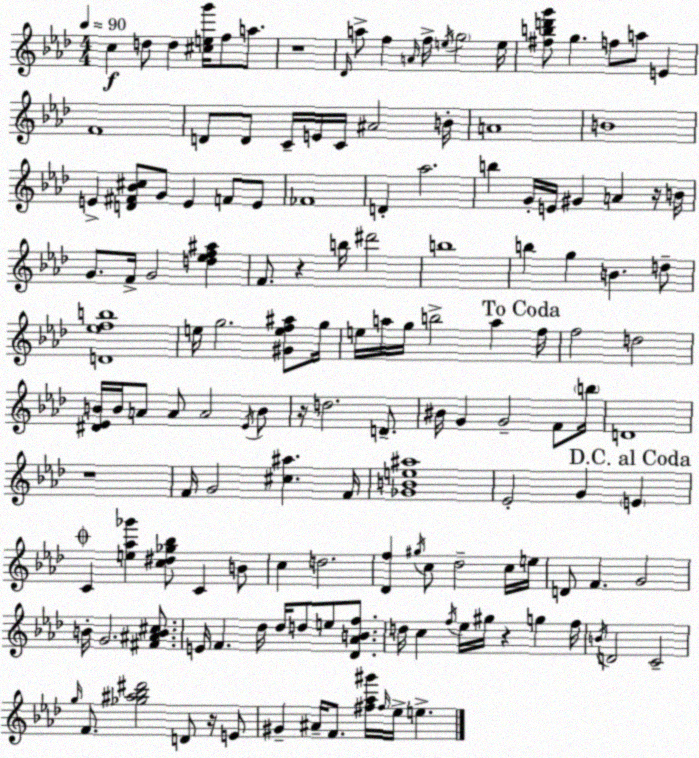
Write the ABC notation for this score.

X:1
T:
M:4/4
L:1/8
Q:1/4=90
K:Fm
!f!c2 =d =d2 [^c=eg']/2 f =a3/2 | z8 | {D/2} !accent!=a f2 {=A/2} !accent!f/2 {/=e/2} g4 =e/2 | [^f=b=d'g'] g3 =f =a =E2 |
F8 | =D =D !tenuto!C/2 =E/2 C/2 ^A4 .=B/2 | =A8 | =B8 |
!accent!=E2 [=D^FB^c] G =E2 =F =E | _F8 | .=D2 a6 | =b2 .G/2 =E/2 ^G2 =A2 z/2 =B/2 |
G3/2 !accent!F/2 G4 [=def^a]2 | F3/2 z2 =b/2 ^d'4 | =b8 | =b2 g2 =B3 !tenuto!=d |
[=Def=b]8 | =e/2 g6 [^G=ef^a] =g/2 | =e/2 =a/2 g/2 !accent!=b4 =a2 f/2 "^To Coda"| f4 =d4 |
[^DE=B]/2 =B/2 =A =A =A4 {/E/2} =B | z/2 =d6 !tenuto!=D3/2 | ^B/2 G2 !tenuto!G4 F =b/2 | =D8 |
z8 | F/2 G4 [^c^a]3 F/2 | [_G=B=e^a]8 | .E4 G2 =E2 "^D.C. al Coda"|
!coda!C2 [=ea_g']2 [c^d_gb] C2 =B | c2 =d6 | [Df]2 {/^g/2} c !tenuto!d4 c/2 =e/2 | =D F3 G4 |
.=B/2 G6 [^F^A=B^c]3/2 | =E/2 F3 d/2 d/2 =d =e [_DA=Bf]3/2 | =d/2 c2 {/f/2} e/2 ^g/2 z2 =g2 f/2 | {/=B/2} =D4 !tenuto!C4 |
{g/2} F3/2 [_g^ab^d']4 =D z/2 =E | !tenuto!^G2 !tenuto!^A/2 F3/2 [^f_a^g']/2 {^f/2} !accent!e/2 !accent!=e3 |]